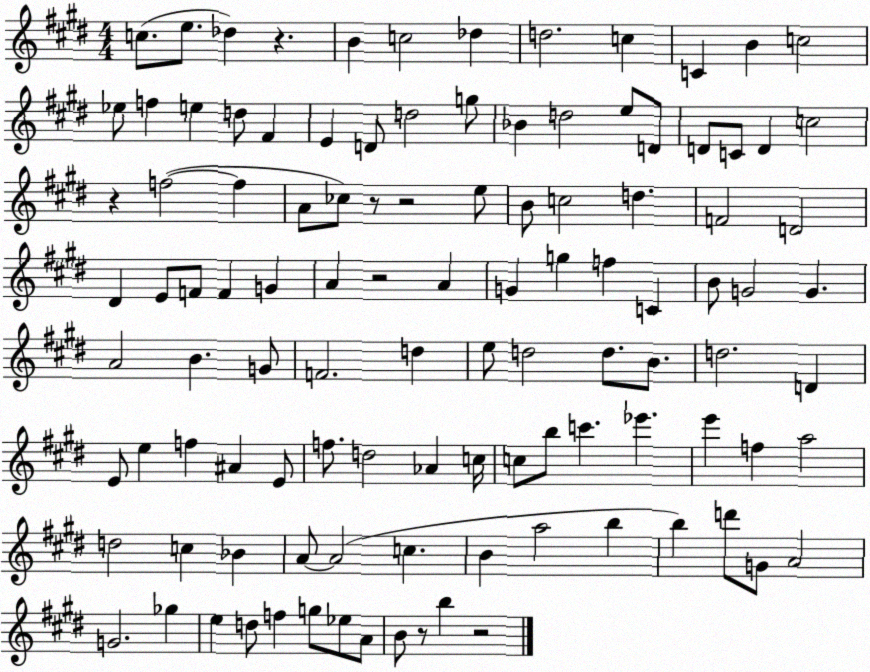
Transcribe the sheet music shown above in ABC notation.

X:1
T:
M:4/4
L:1/8
K:E
(=c3/2 e3/2 _d2) z3 | B2 =c4 _d2 | =d6 =c2 | =C2 B2 =c4 |
_e =f2 =e2 =d ^F2 | E2 =D =d4 =g | _B2 =d4 e =D | =D =C =D2 =c4 |
z2 (=f4- =f2 | A _c) z z4 e | B =c4 =d3 | =F4 =D4 |
D2 E =F =F2 =G2 | A2 z4 A2 | =G2 =g2 =f2 =C2 | B =G4 =G3 |
A4 B3 =G | =F6 =d2 | e =d4 =d3/2 B3/2 | =d6 =D2 |
E e2 =f2 ^A2 E | =f3/2 =d4 _A2 =c/2 | =c b =c'3 _e'3 | e'2 =f2 a4 |
=d4 =c2 _B2 | A- (A4 =c3 | B2 a4 b2 | b2) =d' =G A4 |
=G6 _g2 | e2 =d =f2 =g _e A | B z b2 z4 |]